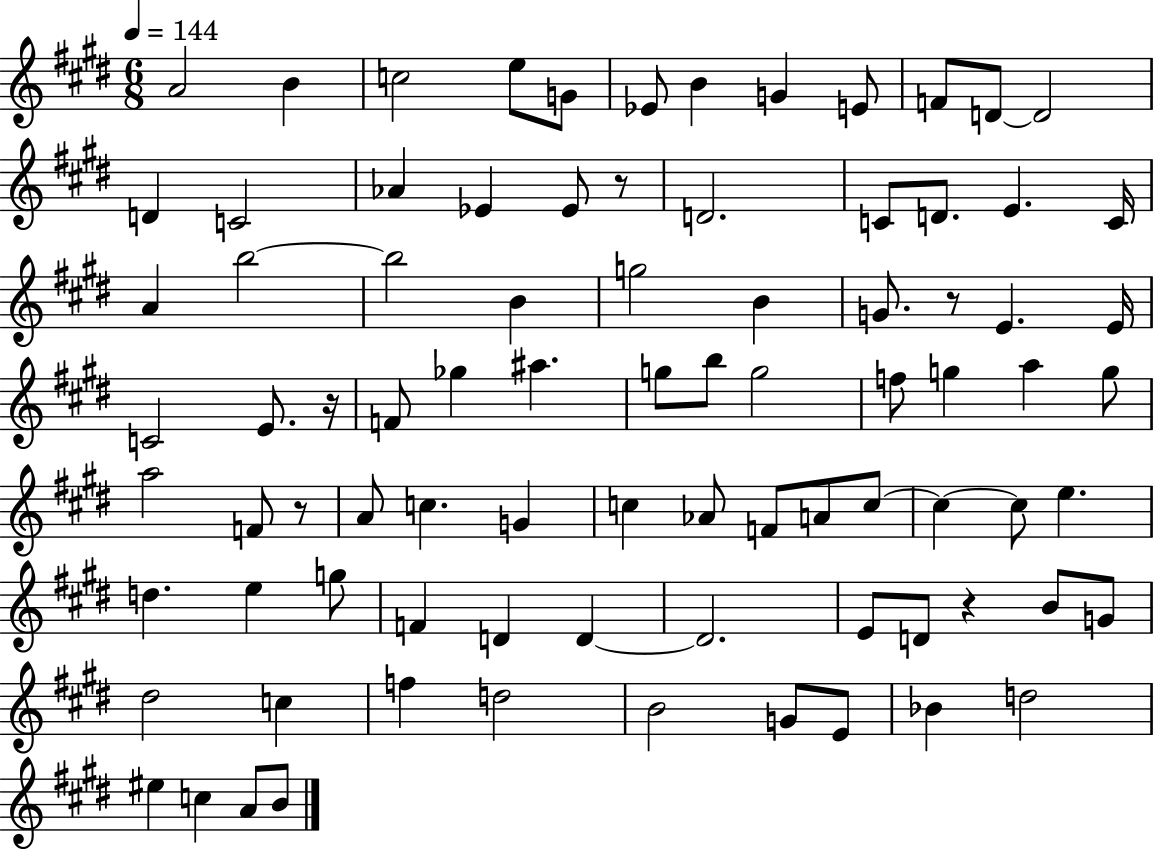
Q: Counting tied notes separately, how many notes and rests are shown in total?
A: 85